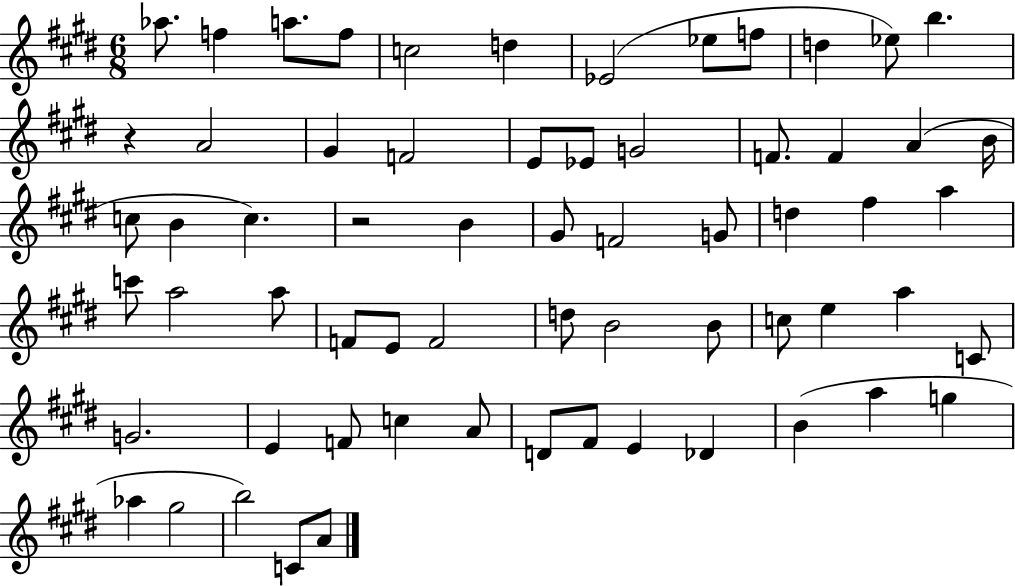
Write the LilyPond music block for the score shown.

{
  \clef treble
  \numericTimeSignature
  \time 6/8
  \key e \major
  aes''8. f''4 a''8. f''8 | c''2 d''4 | ees'2( ees''8 f''8 | d''4 ees''8) b''4. | \break r4 a'2 | gis'4 f'2 | e'8 ees'8 g'2 | f'8. f'4 a'4( b'16 | \break c''8 b'4 c''4.) | r2 b'4 | gis'8 f'2 g'8 | d''4 fis''4 a''4 | \break c'''8 a''2 a''8 | f'8 e'8 f'2 | d''8 b'2 b'8 | c''8 e''4 a''4 c'8 | \break g'2. | e'4 f'8 c''4 a'8 | d'8 fis'8 e'4 des'4 | b'4( a''4 g''4 | \break aes''4 gis''2 | b''2) c'8 a'8 | \bar "|."
}